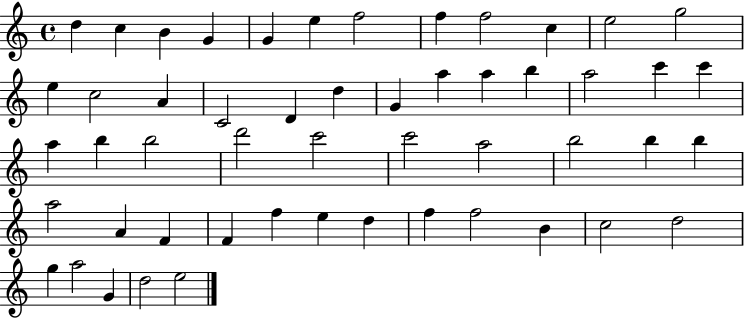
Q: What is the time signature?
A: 4/4